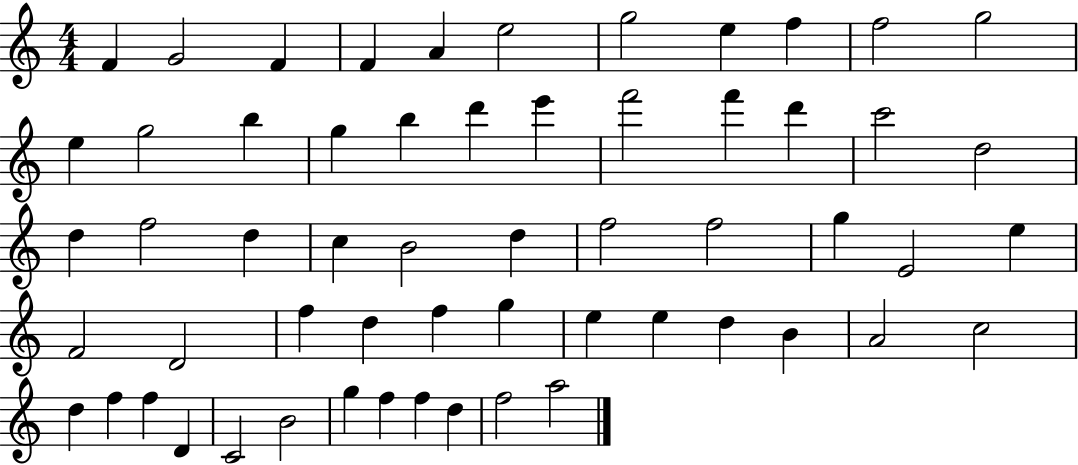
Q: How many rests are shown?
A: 0